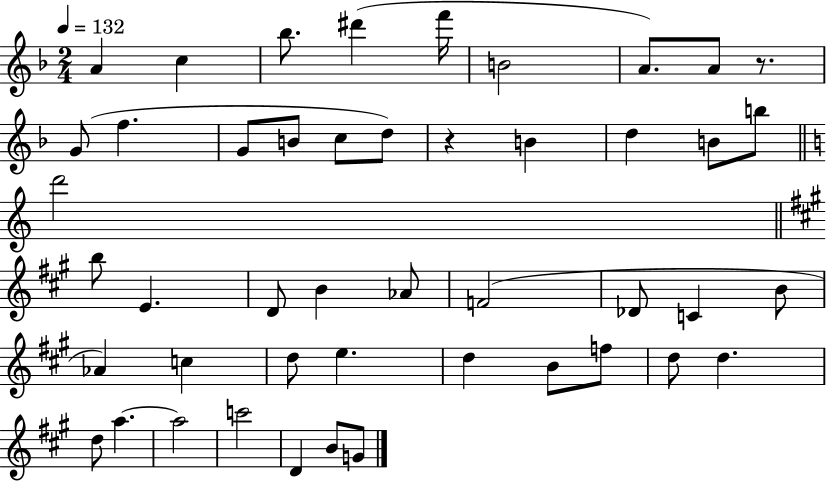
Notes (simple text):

A4/q C5/q Bb5/e. D#6/q F6/s B4/h A4/e. A4/e R/e. G4/e F5/q. G4/e B4/e C5/e D5/e R/q B4/q D5/q B4/e B5/e D6/h B5/e E4/q. D4/e B4/q Ab4/e F4/h Db4/e C4/q B4/e Ab4/q C5/q D5/e E5/q. D5/q B4/e F5/e D5/e D5/q. D5/e A5/q. A5/h C6/h D4/q B4/e G4/e